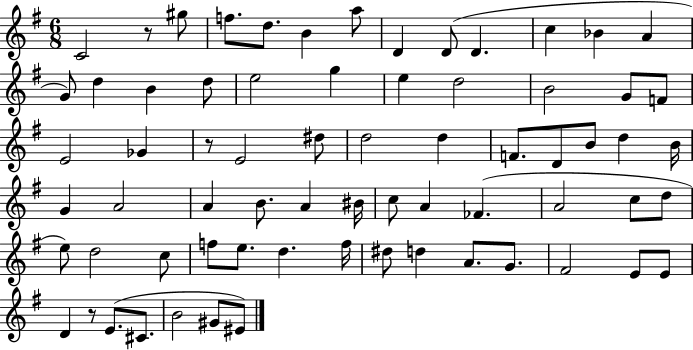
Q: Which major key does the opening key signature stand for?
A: G major